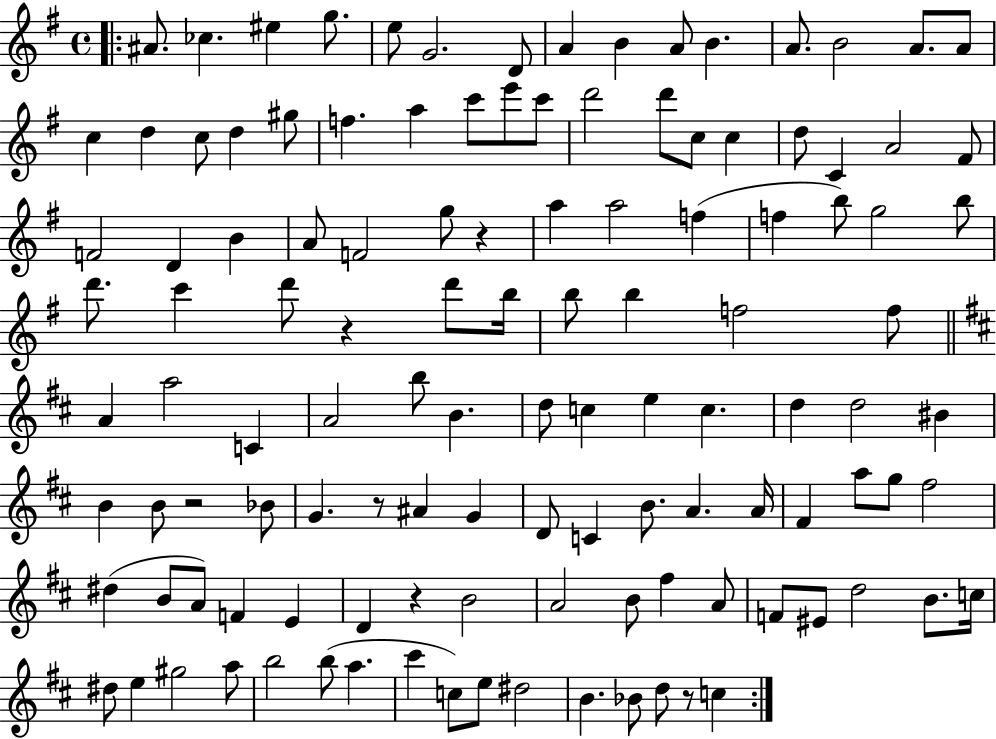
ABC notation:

X:1
T:
M:C
L:1/8
K:G
|: ^A3/2 _c3 ^e2 g3/2 | e G6 D | A2 B2 A B3 | A3/2 B4 A3/2 A |
c2 d2 c d2 ^g | =f3 a2 c' e' c' | d'4 d' c c2 | d C2 A4 F |
=F4 D2 B2 | A =F4 g z2 | a2 a4 (=f2 | =f2 b) g4 b |
d'3/2 c'2 d' z2 d' b/2 | b b2 =f4 =f ||
K:Bm
A2 a4 =C2 | A4 b B3 | d =c2 e2 =c3 | d2 d4 ^B2 |
B2 B z4 _B | G3 z ^A2 G2 | D =C2 B3/2 A3 A/2 | F2 a g f4 |
(^d2 B A) =F2 E2 | D2 z2 B4 | A4 B f2 A | =F ^E d4 B3/2 =c/2 |
^d e2 ^g4 a | b4 (b a3 | c'2 =c) e ^d4 | B3 _B d z =c2 :|